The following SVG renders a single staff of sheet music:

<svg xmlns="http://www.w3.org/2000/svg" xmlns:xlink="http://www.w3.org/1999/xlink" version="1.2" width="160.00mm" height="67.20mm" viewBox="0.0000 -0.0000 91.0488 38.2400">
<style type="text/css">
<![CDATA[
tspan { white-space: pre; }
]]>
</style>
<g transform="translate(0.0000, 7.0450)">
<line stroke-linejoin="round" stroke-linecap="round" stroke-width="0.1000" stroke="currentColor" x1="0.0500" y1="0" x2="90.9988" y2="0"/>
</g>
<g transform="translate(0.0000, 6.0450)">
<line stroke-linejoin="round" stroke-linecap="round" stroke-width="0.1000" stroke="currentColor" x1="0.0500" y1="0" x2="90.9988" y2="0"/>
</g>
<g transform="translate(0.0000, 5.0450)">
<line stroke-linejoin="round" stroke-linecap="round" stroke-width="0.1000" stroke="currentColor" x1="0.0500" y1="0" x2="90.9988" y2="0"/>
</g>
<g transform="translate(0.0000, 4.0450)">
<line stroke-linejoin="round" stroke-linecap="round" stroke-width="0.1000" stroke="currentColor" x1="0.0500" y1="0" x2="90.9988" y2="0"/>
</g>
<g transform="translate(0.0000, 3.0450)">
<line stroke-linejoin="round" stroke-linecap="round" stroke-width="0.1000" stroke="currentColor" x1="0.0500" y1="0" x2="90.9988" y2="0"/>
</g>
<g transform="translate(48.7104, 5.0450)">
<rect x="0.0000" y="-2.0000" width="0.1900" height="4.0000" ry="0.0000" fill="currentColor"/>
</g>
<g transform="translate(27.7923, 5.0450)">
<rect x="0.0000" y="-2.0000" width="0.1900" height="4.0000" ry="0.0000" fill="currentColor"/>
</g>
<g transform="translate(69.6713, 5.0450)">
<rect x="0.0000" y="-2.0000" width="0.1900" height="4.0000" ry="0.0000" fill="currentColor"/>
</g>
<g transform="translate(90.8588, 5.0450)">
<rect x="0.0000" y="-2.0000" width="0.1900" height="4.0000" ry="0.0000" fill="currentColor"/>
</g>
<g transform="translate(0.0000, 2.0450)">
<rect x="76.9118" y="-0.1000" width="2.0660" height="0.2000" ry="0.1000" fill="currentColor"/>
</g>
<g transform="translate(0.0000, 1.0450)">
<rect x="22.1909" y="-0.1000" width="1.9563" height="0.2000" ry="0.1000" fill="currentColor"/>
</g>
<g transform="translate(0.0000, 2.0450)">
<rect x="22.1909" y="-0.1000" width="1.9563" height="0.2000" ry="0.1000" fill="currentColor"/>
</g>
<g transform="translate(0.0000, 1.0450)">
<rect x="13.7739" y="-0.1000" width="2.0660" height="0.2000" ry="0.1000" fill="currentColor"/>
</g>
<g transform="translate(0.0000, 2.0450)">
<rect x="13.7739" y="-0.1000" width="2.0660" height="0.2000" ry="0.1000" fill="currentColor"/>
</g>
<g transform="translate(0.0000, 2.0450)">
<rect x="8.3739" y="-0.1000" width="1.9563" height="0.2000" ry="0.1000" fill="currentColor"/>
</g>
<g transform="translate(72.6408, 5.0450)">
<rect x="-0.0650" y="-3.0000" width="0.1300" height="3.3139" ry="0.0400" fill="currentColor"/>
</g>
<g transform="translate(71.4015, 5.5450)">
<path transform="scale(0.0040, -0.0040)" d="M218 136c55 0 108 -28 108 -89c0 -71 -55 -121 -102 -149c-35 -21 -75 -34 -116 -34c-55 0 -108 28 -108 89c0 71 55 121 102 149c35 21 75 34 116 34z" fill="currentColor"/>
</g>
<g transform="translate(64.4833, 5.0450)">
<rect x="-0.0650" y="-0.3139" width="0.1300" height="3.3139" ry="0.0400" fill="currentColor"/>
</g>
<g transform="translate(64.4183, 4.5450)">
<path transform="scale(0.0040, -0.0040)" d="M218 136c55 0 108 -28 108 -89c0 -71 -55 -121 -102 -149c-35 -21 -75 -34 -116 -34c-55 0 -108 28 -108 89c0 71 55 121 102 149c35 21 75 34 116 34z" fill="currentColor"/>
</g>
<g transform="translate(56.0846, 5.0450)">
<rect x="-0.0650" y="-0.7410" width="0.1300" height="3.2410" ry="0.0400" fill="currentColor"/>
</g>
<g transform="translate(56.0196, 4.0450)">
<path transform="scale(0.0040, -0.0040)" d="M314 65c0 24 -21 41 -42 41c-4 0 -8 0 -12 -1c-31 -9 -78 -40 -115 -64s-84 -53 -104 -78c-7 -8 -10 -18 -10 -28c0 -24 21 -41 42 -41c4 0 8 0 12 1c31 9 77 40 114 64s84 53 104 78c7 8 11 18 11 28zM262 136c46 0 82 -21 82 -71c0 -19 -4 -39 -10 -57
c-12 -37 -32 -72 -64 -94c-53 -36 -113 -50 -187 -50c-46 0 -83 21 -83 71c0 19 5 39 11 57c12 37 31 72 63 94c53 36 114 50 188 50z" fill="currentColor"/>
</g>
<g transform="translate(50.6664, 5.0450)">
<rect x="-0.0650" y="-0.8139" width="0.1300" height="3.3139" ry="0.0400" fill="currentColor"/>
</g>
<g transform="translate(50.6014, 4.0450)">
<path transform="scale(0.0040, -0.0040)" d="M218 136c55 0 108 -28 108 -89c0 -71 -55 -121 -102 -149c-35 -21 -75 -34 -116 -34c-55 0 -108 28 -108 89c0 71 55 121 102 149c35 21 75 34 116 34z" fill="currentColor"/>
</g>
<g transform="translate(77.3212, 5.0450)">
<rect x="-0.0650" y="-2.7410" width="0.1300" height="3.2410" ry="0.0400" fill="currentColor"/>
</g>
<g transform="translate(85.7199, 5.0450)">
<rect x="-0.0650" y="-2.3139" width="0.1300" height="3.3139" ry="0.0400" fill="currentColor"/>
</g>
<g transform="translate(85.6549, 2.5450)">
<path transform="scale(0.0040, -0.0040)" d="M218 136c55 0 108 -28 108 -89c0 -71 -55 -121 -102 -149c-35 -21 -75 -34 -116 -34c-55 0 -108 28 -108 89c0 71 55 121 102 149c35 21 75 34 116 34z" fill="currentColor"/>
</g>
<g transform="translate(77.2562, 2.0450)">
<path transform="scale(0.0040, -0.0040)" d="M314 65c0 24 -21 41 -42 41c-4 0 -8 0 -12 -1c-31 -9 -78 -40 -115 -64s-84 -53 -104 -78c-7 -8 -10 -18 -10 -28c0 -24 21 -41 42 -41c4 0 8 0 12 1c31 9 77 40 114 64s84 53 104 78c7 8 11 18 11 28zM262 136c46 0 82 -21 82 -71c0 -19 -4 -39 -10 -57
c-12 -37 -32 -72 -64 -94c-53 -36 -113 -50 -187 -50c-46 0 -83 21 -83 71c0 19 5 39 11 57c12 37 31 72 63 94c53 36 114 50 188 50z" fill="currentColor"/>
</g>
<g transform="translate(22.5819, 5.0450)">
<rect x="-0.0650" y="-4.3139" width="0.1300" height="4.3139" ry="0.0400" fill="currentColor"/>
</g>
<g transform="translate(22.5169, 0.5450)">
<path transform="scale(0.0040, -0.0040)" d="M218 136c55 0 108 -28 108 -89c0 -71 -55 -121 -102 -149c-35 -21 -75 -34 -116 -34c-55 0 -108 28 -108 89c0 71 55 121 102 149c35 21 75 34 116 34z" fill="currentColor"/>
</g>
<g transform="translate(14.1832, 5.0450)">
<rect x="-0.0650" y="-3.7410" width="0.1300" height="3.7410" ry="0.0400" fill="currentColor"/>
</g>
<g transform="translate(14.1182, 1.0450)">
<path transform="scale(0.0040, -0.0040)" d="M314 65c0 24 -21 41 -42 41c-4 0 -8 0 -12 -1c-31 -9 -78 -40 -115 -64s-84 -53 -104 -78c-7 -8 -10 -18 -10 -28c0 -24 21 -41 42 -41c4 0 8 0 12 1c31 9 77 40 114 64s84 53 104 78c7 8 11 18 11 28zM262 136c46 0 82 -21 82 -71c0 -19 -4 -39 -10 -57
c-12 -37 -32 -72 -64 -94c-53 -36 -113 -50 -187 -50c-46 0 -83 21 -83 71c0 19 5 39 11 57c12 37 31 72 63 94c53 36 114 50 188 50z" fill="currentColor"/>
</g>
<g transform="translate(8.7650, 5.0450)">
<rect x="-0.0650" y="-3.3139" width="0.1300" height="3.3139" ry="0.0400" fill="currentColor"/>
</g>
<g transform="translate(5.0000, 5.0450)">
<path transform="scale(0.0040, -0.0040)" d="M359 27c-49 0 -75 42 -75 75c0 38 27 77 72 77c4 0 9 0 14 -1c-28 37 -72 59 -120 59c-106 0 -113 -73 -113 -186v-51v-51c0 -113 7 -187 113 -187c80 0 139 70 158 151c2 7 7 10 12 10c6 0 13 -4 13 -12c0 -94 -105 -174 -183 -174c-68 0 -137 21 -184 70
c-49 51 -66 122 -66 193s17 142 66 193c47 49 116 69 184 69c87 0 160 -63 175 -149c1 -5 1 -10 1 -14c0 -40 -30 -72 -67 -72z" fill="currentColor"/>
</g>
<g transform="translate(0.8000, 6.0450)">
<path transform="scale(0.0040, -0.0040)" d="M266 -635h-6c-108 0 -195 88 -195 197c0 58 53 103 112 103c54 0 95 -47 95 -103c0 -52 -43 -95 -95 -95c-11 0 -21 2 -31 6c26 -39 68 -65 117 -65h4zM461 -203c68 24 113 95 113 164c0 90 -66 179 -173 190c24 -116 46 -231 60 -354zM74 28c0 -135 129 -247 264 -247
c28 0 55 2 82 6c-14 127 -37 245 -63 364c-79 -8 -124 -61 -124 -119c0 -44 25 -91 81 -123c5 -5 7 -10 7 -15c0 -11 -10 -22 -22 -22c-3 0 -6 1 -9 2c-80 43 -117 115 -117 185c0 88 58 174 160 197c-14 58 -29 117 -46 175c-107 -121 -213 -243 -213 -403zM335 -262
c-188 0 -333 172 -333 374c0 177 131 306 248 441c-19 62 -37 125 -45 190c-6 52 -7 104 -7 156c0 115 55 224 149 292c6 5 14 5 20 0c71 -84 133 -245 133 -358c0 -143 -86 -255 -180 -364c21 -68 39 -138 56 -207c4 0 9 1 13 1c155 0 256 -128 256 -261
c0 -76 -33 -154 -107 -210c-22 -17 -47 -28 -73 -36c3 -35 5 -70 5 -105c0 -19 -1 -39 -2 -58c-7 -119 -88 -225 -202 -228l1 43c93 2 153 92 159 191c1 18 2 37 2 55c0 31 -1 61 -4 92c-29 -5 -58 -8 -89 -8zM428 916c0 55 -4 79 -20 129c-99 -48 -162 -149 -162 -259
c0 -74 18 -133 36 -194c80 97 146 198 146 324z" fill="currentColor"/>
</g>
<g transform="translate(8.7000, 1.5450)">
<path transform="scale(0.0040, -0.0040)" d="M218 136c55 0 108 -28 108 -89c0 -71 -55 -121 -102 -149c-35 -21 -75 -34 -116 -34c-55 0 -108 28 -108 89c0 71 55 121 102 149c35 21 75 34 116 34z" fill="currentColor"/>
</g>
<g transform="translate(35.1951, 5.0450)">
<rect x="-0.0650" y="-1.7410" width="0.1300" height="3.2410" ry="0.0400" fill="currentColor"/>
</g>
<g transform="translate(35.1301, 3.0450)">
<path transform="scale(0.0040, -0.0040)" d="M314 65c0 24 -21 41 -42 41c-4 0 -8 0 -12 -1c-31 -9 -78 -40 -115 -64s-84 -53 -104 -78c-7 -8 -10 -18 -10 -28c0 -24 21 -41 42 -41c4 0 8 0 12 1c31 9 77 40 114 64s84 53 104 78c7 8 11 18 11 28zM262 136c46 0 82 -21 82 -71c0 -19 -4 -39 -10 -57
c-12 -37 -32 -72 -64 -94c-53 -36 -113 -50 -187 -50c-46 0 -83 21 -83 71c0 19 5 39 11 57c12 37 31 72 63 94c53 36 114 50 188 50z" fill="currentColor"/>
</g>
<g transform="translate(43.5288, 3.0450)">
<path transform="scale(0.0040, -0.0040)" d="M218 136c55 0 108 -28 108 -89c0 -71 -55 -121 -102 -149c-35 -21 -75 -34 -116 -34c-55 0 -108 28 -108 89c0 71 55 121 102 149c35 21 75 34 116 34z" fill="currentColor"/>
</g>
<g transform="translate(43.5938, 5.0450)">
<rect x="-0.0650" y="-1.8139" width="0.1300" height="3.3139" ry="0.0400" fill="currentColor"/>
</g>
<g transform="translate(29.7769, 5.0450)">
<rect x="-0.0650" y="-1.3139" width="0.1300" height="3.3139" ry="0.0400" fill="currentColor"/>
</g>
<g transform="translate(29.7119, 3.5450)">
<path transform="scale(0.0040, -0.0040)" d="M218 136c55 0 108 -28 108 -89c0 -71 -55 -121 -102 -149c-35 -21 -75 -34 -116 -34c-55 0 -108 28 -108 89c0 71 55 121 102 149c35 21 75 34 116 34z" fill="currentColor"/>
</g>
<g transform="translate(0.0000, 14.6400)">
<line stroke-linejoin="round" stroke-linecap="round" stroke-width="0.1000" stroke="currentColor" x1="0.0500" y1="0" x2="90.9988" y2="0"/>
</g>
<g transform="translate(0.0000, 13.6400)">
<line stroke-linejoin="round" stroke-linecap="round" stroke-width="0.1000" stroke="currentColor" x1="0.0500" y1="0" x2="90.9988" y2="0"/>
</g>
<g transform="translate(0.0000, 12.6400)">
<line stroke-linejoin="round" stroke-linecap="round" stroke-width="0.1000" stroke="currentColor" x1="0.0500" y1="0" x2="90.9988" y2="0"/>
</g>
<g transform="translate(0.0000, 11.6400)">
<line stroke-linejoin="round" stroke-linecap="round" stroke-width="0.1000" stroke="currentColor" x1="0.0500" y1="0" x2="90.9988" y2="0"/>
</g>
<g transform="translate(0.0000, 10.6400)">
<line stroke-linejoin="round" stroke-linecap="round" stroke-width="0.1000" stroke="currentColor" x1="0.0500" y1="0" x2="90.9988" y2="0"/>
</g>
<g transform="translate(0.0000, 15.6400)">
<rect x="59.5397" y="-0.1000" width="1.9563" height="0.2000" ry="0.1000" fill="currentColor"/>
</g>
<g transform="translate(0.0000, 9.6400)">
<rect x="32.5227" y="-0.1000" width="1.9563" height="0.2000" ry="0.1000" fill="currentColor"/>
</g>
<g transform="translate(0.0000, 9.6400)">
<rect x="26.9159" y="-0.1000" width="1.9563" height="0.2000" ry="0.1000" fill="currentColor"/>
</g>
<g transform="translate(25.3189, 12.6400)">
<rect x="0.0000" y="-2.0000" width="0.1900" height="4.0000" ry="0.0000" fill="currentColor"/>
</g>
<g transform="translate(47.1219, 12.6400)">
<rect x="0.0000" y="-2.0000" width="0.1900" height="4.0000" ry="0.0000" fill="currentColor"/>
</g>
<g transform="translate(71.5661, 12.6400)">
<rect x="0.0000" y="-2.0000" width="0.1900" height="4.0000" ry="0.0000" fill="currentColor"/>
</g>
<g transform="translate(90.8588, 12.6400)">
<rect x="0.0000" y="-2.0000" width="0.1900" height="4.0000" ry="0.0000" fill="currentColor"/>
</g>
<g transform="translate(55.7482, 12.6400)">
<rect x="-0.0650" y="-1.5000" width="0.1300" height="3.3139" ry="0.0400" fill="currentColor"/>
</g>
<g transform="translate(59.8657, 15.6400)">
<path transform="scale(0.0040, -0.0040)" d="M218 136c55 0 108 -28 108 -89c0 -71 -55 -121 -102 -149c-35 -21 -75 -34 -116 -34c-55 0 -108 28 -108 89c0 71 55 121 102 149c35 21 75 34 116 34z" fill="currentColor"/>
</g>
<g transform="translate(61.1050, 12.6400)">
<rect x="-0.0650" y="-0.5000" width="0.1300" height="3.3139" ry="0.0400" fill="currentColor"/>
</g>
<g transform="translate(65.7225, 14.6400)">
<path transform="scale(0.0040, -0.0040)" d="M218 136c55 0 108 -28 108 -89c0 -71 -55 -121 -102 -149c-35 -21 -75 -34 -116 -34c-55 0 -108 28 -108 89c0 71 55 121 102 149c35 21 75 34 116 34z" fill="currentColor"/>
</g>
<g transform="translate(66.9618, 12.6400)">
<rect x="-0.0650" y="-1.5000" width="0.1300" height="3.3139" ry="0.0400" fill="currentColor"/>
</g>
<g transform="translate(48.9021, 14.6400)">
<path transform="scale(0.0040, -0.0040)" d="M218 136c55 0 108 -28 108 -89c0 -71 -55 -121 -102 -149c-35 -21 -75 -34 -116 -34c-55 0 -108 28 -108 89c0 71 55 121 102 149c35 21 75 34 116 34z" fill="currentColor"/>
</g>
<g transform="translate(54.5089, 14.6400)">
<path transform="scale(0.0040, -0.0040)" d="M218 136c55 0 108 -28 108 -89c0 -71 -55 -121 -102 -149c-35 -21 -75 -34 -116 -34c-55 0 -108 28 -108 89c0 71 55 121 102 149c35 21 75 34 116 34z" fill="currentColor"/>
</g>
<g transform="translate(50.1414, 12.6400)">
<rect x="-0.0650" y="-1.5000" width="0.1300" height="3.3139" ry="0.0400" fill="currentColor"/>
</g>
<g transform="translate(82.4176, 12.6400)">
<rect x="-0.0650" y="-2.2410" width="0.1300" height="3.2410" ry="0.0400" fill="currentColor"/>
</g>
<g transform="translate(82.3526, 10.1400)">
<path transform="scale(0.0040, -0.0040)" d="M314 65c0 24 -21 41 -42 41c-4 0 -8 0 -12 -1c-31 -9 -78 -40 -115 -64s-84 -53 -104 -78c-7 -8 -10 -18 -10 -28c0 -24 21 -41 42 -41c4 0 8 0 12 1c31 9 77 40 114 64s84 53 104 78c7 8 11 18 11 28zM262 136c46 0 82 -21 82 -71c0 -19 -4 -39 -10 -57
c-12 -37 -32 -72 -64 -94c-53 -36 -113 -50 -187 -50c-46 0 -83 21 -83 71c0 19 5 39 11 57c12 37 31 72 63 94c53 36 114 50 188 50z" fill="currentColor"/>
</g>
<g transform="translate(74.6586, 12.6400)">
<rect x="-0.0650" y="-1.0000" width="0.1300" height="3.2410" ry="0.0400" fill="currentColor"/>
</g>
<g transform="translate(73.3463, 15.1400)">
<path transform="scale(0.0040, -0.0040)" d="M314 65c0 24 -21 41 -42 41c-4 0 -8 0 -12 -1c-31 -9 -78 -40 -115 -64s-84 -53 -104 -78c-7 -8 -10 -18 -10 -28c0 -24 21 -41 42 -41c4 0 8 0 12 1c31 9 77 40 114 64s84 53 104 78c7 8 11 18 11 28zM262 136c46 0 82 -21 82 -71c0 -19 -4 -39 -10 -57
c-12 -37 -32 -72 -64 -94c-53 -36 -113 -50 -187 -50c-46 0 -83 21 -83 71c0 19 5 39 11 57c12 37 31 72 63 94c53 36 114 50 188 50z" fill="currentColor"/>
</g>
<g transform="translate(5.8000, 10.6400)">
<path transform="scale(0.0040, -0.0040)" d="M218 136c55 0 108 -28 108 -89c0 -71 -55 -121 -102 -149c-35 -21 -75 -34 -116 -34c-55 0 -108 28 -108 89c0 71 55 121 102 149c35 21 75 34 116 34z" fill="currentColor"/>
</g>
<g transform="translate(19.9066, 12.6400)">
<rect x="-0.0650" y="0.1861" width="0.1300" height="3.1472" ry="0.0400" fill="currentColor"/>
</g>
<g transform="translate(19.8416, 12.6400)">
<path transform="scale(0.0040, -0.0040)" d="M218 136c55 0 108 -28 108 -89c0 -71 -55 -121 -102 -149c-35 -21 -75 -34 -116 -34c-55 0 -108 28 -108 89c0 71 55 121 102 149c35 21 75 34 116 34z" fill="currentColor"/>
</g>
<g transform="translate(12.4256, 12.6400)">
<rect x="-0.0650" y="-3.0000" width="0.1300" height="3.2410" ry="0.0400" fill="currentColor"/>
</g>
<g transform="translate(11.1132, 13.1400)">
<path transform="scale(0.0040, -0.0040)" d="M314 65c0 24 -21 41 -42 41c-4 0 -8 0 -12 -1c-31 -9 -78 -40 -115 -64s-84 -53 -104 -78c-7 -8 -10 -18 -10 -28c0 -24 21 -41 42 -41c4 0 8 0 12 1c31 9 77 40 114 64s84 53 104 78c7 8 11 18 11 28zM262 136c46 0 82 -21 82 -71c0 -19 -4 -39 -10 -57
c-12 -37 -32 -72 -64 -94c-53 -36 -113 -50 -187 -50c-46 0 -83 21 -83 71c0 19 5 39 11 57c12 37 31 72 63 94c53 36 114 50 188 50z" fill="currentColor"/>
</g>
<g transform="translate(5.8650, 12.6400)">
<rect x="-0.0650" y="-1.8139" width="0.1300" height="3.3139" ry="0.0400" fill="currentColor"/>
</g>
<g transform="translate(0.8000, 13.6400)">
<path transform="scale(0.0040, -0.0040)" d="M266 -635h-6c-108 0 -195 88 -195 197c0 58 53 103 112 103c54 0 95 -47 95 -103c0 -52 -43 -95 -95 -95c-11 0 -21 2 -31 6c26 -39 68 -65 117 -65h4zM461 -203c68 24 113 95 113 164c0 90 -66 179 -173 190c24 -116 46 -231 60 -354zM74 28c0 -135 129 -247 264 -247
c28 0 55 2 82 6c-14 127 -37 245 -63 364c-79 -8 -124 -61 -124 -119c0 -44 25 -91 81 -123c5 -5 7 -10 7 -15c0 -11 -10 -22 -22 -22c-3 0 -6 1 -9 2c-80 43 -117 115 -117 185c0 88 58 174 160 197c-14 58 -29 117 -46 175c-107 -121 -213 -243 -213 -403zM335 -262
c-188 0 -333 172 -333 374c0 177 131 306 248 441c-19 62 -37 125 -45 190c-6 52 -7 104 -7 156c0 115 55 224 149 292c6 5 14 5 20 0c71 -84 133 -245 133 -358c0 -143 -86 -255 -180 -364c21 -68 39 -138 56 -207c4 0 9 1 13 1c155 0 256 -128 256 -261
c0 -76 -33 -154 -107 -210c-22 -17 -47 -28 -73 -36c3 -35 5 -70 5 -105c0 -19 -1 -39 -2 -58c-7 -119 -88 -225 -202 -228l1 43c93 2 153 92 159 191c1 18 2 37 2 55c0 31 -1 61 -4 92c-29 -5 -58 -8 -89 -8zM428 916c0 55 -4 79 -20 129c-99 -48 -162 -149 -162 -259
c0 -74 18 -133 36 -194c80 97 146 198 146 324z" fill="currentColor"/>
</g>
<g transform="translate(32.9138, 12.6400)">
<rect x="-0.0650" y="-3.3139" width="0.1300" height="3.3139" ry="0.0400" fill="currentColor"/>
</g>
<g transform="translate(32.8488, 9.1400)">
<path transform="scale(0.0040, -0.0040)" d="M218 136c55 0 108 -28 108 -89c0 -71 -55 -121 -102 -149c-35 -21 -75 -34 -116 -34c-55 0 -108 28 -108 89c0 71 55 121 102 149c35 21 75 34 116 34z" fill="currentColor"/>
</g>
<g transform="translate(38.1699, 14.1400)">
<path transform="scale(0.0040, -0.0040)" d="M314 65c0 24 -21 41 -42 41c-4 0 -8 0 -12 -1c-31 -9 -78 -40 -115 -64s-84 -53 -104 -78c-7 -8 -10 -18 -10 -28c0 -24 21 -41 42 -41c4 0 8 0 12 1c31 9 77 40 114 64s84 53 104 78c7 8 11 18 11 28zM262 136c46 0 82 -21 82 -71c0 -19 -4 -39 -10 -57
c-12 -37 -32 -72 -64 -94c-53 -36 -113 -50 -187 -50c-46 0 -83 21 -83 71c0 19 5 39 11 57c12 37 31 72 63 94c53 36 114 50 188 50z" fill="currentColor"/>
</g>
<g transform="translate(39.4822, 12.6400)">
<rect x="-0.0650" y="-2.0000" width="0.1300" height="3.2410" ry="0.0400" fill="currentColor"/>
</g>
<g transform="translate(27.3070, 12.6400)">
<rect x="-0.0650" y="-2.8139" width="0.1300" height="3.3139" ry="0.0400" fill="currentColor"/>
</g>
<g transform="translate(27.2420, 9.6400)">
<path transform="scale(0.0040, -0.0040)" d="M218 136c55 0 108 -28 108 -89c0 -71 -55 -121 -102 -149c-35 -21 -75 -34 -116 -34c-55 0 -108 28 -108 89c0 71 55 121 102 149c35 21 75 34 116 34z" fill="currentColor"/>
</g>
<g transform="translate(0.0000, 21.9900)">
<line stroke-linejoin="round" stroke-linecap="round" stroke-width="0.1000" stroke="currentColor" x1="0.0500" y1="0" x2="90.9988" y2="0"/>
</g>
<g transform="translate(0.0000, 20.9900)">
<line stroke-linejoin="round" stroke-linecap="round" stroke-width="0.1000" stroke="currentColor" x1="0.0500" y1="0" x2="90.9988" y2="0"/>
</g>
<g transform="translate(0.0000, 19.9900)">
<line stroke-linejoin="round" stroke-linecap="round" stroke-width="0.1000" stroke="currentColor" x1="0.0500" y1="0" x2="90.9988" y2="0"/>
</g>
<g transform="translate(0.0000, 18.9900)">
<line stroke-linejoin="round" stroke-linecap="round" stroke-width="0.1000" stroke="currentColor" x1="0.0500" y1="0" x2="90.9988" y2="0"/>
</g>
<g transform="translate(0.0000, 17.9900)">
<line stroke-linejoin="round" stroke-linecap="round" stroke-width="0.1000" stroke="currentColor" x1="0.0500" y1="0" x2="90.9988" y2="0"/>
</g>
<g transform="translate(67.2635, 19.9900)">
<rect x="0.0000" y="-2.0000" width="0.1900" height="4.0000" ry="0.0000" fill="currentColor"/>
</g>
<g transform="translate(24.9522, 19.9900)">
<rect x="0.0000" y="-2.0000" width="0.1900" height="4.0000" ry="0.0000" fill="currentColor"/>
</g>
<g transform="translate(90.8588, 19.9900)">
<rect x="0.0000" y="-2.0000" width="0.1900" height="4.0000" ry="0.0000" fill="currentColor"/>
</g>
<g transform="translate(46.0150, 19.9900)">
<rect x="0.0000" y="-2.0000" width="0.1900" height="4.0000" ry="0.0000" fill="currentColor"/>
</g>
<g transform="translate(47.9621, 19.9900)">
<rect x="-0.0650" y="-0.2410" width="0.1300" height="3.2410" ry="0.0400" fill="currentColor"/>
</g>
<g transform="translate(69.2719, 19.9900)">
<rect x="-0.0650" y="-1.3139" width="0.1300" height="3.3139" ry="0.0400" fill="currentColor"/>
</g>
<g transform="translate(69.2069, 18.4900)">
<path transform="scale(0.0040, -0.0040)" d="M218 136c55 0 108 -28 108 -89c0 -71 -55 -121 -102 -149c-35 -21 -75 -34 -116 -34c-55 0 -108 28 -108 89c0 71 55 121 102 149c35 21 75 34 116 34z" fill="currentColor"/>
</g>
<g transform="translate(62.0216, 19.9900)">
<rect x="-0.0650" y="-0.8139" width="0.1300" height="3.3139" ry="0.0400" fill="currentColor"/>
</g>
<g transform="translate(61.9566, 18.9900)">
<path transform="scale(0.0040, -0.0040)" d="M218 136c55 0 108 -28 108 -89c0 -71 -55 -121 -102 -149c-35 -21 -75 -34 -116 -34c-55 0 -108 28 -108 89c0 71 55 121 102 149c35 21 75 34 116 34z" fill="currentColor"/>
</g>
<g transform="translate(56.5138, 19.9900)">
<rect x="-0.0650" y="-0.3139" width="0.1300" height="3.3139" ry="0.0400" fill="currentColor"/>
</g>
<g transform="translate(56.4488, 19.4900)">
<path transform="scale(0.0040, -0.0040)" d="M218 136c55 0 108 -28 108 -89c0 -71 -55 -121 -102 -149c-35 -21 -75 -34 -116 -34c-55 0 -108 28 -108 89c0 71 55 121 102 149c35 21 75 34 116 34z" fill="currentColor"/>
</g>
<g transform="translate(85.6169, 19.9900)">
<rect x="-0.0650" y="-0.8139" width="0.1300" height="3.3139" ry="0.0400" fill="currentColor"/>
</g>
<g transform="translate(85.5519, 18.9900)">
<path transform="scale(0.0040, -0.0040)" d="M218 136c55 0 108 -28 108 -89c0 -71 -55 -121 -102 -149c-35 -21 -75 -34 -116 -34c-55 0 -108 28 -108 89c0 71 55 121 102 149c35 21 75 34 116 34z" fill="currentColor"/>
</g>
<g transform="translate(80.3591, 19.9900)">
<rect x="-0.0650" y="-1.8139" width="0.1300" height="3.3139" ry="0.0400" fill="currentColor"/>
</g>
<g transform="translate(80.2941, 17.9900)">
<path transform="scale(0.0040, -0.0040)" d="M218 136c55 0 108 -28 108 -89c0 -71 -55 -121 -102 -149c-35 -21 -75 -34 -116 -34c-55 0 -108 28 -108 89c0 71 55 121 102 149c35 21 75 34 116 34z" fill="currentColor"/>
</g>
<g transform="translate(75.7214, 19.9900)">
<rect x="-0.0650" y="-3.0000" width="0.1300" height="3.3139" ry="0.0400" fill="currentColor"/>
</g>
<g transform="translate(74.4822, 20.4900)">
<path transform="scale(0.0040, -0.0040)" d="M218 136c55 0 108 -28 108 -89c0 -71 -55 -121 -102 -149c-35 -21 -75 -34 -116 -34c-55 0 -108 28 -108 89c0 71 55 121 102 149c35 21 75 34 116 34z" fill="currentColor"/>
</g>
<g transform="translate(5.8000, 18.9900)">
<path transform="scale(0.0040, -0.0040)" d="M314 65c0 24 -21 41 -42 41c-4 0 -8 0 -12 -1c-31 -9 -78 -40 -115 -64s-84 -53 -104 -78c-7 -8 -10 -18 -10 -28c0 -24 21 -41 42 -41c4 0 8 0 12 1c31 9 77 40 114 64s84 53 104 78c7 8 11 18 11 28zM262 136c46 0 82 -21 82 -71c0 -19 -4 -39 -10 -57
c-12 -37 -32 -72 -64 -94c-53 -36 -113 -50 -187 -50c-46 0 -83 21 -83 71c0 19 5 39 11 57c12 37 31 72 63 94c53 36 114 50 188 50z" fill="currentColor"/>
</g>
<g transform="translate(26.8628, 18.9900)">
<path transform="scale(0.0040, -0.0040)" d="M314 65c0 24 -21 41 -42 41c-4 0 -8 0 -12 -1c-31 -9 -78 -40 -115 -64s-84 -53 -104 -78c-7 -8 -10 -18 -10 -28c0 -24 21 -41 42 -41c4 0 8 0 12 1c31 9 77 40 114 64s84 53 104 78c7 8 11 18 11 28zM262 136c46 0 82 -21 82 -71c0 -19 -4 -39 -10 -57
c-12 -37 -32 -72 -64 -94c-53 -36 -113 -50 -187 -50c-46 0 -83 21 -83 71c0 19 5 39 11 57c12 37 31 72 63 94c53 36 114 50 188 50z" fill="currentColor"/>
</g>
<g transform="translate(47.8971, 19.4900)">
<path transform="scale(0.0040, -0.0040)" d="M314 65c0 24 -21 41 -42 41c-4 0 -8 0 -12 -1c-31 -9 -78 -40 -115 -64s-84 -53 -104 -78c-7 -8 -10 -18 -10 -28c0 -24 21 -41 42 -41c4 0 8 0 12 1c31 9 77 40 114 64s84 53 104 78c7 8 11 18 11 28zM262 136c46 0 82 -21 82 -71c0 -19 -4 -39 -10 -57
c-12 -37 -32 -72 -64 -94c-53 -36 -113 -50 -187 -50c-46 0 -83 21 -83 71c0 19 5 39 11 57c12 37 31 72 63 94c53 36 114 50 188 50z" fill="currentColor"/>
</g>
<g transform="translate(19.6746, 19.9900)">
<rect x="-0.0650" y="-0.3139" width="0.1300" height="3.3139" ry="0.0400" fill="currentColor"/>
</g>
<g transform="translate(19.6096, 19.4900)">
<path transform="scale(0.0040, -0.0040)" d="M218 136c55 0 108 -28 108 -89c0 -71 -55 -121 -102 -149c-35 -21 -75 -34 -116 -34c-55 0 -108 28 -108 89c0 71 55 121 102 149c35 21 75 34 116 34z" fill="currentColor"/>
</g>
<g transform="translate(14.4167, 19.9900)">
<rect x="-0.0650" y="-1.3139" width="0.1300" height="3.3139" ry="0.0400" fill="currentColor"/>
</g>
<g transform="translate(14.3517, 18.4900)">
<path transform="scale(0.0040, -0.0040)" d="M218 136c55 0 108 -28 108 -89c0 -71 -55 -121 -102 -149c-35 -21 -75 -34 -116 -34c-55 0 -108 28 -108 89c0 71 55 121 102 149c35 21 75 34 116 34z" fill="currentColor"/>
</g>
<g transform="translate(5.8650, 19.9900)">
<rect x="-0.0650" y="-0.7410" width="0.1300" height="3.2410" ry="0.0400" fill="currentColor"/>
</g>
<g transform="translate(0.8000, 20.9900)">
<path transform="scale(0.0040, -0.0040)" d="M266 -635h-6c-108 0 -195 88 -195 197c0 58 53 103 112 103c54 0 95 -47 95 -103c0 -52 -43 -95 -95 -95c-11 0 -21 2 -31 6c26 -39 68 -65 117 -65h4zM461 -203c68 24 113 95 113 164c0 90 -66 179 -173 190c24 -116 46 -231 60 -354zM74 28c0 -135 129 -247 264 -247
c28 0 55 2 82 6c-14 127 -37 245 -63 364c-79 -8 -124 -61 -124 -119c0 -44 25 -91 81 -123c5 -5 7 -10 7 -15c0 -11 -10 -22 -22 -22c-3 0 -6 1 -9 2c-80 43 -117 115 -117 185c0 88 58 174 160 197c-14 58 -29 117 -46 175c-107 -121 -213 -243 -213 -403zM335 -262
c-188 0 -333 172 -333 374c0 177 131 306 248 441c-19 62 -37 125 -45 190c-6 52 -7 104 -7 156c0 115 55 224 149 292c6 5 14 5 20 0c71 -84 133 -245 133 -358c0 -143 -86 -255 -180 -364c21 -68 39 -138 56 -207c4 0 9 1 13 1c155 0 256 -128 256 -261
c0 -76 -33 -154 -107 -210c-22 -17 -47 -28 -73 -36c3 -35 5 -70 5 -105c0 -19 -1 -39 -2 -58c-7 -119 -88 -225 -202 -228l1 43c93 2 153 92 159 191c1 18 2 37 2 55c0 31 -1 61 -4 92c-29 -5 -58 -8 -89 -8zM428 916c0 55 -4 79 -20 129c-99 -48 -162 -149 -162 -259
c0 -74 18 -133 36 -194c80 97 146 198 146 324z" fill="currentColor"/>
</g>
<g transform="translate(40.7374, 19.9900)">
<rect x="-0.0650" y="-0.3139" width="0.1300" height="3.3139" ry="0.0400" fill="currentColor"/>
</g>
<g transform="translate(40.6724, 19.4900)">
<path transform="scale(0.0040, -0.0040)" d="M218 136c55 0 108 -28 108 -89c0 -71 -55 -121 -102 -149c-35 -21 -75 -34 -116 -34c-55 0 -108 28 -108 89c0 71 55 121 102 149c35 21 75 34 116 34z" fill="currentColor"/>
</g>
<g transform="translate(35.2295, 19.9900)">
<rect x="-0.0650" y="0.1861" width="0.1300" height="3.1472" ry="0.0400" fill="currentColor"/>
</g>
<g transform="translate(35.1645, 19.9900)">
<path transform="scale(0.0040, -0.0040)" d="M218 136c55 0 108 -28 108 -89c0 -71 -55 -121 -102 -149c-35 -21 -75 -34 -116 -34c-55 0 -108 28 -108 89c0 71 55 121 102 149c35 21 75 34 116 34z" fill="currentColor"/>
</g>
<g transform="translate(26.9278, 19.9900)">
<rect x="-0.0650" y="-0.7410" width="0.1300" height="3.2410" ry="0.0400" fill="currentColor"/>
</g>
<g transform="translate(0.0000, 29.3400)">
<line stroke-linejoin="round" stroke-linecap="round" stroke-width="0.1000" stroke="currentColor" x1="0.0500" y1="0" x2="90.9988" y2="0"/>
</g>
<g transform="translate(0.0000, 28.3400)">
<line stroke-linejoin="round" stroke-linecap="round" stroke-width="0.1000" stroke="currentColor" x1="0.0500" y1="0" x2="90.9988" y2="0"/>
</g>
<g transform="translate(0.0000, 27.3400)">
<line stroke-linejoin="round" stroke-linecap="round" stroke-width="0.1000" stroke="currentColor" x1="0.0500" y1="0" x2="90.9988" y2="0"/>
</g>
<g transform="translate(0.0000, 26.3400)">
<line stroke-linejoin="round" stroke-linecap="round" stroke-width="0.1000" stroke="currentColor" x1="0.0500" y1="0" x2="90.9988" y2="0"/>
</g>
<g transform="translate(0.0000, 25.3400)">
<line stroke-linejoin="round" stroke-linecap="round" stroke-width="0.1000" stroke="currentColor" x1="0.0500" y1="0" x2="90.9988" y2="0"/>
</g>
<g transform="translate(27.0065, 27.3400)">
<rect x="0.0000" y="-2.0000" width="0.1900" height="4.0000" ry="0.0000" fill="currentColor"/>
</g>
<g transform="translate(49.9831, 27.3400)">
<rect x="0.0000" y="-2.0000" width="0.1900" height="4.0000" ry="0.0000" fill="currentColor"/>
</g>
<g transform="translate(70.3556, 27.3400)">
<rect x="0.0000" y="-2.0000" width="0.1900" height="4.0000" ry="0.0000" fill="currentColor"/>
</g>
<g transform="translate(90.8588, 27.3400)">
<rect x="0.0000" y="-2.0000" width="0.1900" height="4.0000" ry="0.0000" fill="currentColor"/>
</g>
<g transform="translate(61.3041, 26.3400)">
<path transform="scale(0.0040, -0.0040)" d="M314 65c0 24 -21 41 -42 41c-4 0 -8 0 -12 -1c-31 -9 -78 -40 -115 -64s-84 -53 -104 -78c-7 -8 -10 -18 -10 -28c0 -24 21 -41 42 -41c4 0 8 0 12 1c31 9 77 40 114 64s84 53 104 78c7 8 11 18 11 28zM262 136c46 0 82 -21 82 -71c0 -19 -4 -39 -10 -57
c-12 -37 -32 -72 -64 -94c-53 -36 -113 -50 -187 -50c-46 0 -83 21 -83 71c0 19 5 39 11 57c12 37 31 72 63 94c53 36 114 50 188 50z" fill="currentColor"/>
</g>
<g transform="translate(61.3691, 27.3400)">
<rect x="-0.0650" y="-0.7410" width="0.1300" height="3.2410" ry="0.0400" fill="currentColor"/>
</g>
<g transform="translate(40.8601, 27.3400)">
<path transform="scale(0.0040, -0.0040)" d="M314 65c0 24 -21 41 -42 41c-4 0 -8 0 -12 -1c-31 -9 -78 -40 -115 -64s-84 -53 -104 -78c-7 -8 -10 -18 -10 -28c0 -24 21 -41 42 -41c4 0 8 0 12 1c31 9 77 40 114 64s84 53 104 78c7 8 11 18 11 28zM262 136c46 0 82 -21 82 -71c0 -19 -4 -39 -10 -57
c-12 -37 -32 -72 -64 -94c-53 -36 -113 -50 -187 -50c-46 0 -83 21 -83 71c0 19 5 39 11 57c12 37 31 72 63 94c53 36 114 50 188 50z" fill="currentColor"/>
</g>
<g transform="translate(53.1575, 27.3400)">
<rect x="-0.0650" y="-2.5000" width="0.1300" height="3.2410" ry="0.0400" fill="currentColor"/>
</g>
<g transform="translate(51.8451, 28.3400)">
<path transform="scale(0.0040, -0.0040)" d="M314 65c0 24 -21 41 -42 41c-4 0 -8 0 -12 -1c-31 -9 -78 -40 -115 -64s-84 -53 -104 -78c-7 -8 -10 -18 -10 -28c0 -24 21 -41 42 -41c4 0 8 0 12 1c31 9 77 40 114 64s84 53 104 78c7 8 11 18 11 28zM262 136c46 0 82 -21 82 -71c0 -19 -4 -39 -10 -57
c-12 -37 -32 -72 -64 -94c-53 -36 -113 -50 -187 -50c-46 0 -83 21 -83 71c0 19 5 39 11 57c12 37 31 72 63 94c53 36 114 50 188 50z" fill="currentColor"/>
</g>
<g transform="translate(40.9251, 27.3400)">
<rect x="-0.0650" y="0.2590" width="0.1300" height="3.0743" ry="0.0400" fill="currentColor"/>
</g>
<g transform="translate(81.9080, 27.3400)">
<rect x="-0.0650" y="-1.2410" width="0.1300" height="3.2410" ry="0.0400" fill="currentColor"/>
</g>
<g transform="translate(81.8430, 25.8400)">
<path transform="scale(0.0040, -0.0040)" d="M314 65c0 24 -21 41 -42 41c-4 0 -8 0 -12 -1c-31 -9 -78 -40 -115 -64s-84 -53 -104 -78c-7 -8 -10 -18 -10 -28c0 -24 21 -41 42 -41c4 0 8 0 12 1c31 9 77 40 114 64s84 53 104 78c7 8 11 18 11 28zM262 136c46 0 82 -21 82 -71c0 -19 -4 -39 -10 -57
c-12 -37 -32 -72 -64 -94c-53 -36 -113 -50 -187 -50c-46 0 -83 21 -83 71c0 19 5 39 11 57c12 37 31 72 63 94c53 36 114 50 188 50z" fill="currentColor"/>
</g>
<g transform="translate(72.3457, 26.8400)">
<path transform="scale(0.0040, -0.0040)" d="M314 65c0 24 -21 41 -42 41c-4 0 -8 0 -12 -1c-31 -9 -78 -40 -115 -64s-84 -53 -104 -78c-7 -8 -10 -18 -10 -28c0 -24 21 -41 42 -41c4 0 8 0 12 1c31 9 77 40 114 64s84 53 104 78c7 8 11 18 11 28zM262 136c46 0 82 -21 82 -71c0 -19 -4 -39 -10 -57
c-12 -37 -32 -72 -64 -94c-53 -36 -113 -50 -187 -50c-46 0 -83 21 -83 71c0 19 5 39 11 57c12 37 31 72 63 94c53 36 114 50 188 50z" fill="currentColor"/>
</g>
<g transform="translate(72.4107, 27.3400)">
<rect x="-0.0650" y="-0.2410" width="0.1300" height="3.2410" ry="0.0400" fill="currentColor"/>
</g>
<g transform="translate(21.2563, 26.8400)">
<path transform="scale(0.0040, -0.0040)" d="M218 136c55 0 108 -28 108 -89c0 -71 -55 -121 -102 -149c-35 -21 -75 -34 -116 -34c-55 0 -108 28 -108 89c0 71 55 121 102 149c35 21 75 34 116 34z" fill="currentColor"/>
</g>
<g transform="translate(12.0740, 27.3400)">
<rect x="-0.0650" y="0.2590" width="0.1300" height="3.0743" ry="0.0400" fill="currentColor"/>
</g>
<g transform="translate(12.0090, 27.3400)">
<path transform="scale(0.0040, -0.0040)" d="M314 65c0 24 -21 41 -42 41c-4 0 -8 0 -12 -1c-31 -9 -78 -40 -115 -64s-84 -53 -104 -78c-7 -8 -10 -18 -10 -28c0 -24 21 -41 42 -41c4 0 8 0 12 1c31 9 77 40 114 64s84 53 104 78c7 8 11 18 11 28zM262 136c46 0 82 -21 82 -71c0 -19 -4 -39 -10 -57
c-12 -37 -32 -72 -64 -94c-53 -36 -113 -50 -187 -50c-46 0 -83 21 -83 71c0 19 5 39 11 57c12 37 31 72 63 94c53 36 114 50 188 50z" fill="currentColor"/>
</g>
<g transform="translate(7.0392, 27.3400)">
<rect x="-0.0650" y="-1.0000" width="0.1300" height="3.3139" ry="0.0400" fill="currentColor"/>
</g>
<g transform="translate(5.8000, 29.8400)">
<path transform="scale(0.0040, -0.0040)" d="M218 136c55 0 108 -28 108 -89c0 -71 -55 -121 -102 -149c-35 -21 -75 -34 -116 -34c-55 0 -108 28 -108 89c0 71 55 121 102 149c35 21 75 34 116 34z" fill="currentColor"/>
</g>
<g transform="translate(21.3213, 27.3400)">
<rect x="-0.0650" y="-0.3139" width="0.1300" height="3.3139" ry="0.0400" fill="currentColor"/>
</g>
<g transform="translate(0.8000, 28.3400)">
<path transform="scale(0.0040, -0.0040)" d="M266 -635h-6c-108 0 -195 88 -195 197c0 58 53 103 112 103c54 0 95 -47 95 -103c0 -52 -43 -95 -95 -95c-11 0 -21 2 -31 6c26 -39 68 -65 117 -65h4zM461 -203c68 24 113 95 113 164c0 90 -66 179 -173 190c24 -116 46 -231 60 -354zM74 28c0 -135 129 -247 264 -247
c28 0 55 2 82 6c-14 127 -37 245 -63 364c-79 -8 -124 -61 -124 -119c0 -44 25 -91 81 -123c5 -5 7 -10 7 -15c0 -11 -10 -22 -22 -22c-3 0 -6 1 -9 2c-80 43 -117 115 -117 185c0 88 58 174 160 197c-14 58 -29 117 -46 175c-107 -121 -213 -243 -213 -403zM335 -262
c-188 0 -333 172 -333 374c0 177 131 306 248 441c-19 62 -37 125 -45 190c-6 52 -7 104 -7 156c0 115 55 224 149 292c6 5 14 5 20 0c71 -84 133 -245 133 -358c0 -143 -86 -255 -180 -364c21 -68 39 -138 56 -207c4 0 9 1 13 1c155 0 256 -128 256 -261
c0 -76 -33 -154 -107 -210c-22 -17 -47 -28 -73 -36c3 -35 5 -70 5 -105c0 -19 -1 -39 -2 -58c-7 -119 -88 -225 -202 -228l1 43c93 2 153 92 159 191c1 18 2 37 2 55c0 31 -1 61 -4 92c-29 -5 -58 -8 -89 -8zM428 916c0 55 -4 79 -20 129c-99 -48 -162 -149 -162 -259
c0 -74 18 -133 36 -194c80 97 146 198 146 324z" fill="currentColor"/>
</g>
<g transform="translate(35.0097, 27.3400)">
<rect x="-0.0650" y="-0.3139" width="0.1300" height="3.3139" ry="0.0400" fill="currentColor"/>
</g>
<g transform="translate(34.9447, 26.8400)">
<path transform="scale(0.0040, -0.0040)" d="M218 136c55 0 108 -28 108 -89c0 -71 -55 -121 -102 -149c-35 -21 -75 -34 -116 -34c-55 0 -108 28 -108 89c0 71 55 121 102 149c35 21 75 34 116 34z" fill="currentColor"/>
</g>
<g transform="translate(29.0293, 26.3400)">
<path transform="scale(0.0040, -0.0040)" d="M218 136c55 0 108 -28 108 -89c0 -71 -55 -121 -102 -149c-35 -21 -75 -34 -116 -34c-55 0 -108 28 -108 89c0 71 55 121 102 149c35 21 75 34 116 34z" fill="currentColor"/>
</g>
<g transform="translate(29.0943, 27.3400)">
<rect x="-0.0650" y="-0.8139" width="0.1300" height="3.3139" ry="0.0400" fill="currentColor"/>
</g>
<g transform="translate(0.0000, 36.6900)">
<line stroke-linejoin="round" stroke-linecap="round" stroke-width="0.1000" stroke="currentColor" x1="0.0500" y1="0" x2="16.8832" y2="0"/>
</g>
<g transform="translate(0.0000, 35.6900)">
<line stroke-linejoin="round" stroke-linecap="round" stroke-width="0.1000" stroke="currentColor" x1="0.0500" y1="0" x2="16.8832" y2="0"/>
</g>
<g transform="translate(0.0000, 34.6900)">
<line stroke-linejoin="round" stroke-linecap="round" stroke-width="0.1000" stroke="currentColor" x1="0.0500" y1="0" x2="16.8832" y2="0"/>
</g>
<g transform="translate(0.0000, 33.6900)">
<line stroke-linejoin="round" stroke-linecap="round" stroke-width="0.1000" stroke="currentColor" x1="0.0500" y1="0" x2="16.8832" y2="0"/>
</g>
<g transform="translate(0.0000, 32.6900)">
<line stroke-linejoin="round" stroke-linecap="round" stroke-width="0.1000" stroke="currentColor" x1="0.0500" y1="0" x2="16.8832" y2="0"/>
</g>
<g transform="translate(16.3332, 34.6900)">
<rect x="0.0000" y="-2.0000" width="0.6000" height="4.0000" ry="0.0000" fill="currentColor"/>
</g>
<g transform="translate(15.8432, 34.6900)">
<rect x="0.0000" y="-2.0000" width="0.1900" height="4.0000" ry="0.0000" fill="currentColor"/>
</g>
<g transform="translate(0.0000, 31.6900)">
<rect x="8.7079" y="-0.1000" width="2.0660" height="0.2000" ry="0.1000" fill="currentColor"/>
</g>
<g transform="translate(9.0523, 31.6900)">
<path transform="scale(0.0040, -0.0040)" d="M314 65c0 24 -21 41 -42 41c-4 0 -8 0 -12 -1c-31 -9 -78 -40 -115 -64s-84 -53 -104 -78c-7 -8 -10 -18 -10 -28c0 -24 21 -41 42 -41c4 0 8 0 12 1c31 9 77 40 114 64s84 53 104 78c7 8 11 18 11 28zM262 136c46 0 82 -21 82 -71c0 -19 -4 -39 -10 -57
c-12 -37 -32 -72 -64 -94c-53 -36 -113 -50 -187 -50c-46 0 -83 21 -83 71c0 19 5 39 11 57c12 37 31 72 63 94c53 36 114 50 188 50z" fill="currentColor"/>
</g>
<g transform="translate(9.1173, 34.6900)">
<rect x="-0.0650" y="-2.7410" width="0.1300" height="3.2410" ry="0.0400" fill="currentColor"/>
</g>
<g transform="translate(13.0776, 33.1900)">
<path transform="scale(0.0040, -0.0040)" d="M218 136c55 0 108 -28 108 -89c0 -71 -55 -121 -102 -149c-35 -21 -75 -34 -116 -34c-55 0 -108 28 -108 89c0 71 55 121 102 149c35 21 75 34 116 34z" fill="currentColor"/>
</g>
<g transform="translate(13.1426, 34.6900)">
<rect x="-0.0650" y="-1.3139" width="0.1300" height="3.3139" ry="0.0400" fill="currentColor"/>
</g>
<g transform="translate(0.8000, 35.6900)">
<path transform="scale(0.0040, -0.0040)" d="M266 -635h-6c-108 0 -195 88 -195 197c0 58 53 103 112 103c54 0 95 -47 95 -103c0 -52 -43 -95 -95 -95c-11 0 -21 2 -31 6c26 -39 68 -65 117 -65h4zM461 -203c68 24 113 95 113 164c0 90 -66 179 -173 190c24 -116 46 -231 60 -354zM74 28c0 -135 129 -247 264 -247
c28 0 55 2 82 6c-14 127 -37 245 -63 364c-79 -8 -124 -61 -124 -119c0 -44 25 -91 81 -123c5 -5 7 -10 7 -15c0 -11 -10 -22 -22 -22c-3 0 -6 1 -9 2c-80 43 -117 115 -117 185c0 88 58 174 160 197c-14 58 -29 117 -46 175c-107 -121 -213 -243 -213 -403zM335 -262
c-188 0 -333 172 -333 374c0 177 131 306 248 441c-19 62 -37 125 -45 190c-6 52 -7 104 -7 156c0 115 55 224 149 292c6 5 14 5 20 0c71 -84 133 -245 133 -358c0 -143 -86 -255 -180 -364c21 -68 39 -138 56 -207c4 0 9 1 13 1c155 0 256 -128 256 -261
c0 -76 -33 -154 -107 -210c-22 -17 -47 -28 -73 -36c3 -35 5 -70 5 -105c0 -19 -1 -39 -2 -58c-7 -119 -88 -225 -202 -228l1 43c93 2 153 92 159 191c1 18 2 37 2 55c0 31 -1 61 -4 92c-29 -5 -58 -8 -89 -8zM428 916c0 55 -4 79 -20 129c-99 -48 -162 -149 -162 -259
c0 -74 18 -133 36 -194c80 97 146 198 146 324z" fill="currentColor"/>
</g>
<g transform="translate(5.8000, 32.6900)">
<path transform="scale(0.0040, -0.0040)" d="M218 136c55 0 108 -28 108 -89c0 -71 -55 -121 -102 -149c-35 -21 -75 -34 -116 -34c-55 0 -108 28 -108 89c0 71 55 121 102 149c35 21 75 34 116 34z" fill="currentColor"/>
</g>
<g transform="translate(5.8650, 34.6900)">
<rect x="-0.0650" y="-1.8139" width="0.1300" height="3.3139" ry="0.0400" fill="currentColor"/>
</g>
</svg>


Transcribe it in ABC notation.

X:1
T:
M:C
L:1/8
K:C
b2 c'4 d'2 | e2 f4 f2 | d2 d4 c2 | A2 a4 g2 |
f2 A4 B2 | a2 b2 F4 | E2 E2 C2 E2 | D4 g4 |
d4 e2 c2 | d4 B2 c2 | c4 c2 d2 | e2 A2 f2 d2 |
D2 B4 c2 | d2 c2 B4 | G4 d4 | c4 e4 |
f2 a4 e2 |]